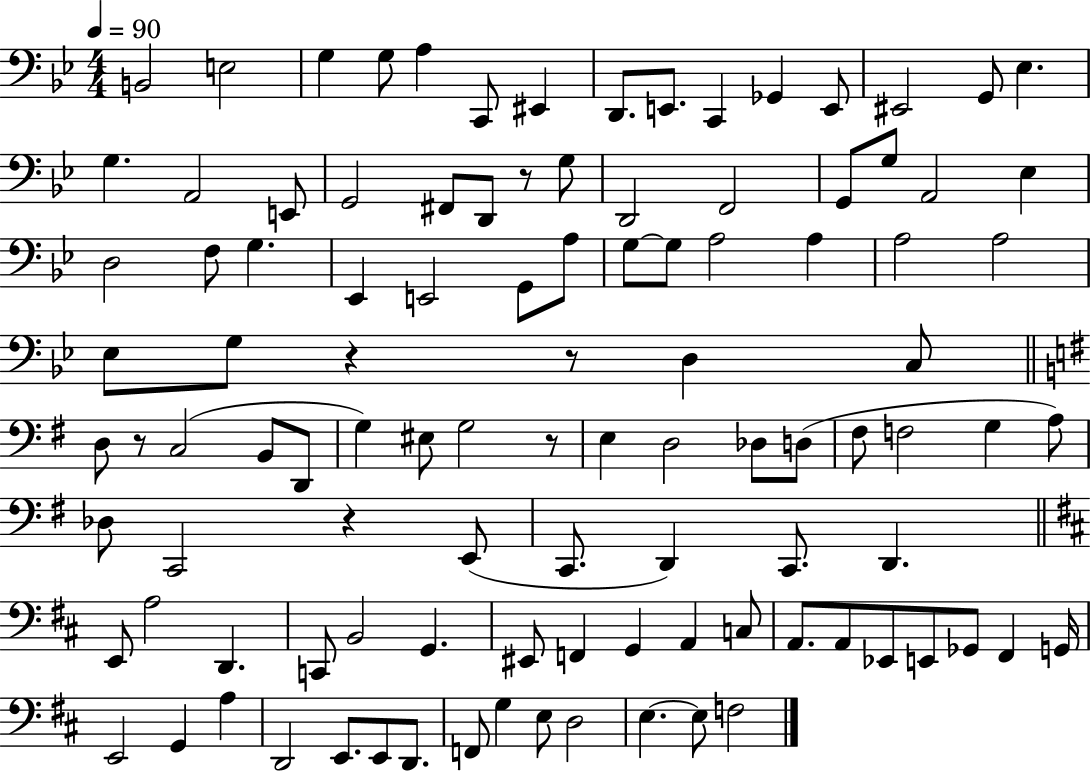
{
  \clef bass
  \numericTimeSignature
  \time 4/4
  \key bes \major
  \tempo 4 = 90
  b,2 e2 | g4 g8 a4 c,8 eis,4 | d,8. e,8. c,4 ges,4 e,8 | eis,2 g,8 ees4. | \break g4. a,2 e,8 | g,2 fis,8 d,8 r8 g8 | d,2 f,2 | g,8 g8 a,2 ees4 | \break d2 f8 g4. | ees,4 e,2 g,8 a8 | g8~ g8 a2 a4 | a2 a2 | \break ees8 g8 r4 r8 d4 c8 | \bar "||" \break \key g \major d8 r8 c2( b,8 d,8 | g4) eis8 g2 r8 | e4 d2 des8 d8( | fis8 f2 g4 a8) | \break des8 c,2 r4 e,8( | c,8. d,4) c,8. d,4. | \bar "||" \break \key b \minor e,8 a2 d,4. | c,8 b,2 g,4. | eis,8 f,4 g,4 a,4 c8 | a,8. a,8 ees,8 e,8 ges,8 fis,4 g,16 | \break e,2 g,4 a4 | d,2 e,8. e,8 d,8. | f,8 g4 e8 d2 | e4.~ e8 f2 | \break \bar "|."
}